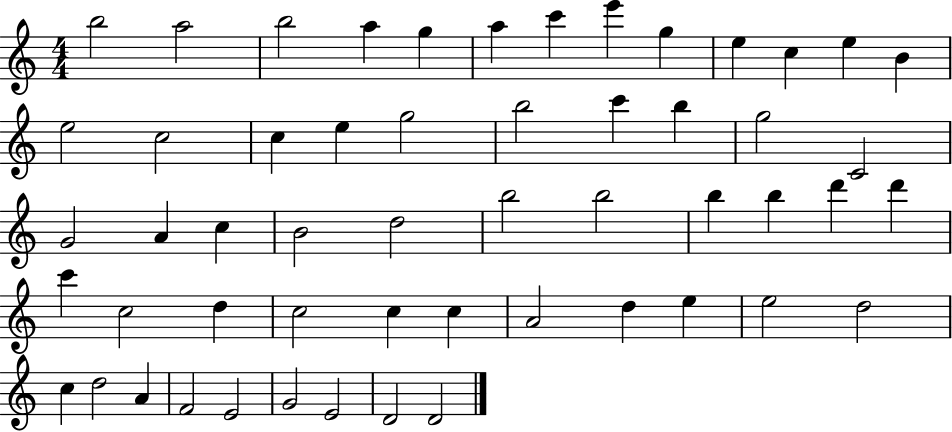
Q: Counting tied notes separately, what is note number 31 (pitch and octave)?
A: B5